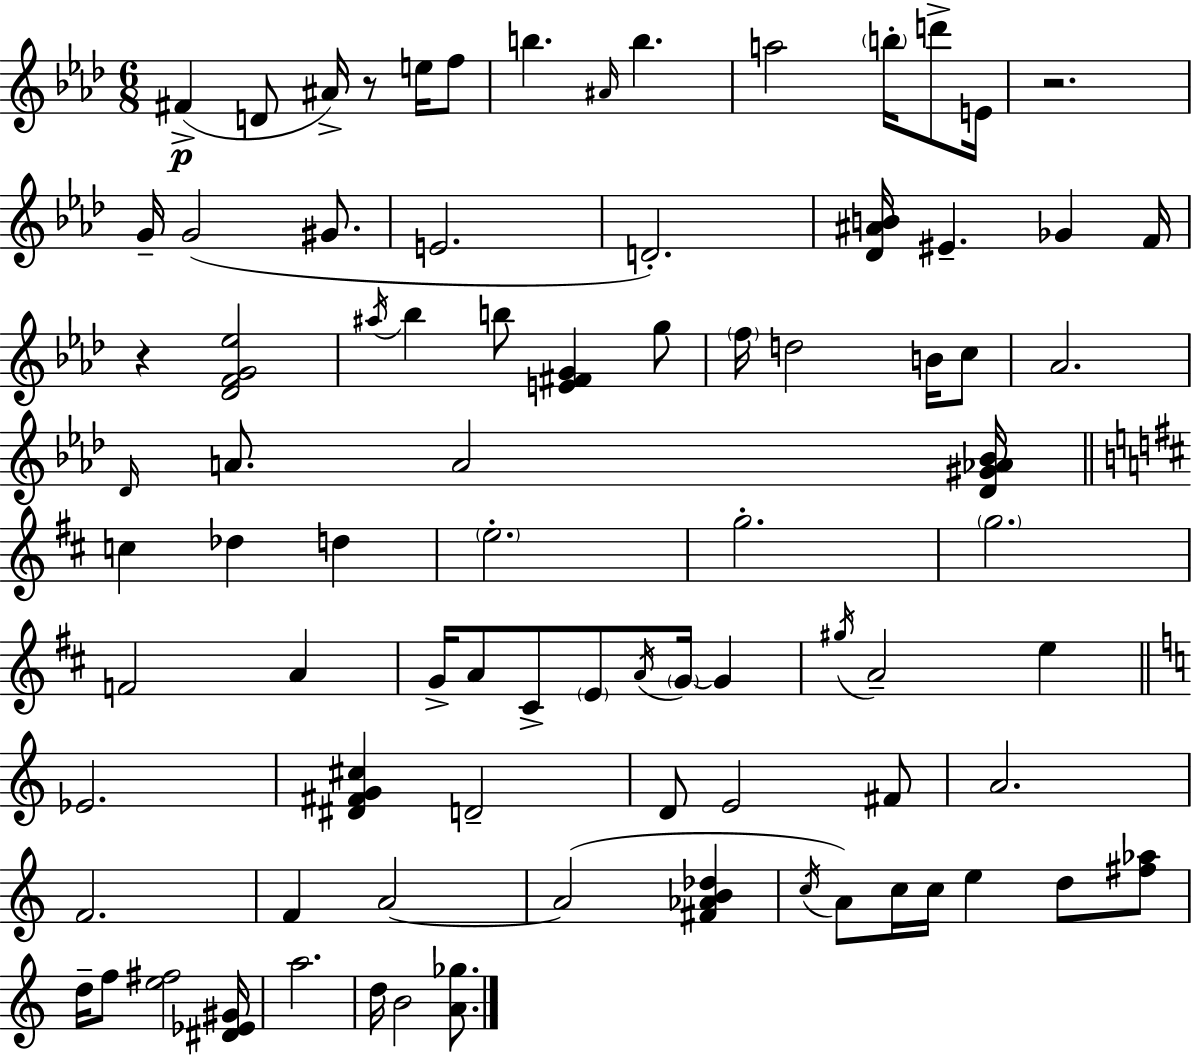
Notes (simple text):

F#4/q D4/e A#4/s R/e E5/s F5/e B5/q. {A#4/s} B5/q. A5/h B5/s D6/e E4/s R/h. G4/s G4/h G#4/e. E4/h. D4/h. [Db4,A#4,B4]/s E#4/q. Gb4/q F4/s R/q [Db4,F4,G4,Eb5]/h {A#5/s} Bb5/q B5/e [E4,F#4,G4]/q G5/e F5/s D5/h B4/s C5/e Ab4/h. {Db4/s} A4/e. A4/h [Db4,G#4,Ab4,Bb4]/s C5/q Db5/q D5/q E5/h. G5/h. G5/h. F4/h A4/q G4/s A4/e C#4/e E4/e {A4/s} G4/s G4/q {G#5/s} A4/h E5/q Eb4/h. [D#4,F#4,G4,C#5]/q D4/h D4/e E4/h F#4/e A4/h. F4/h. F4/q A4/h A4/h [F#4,Ab4,B4,Db5]/q {C5/s} A4/e C5/s C5/s E5/q D5/e [F#5,Ab5]/e D5/s F5/e [E5,F#5]/h [D#4,Eb4,G#4]/s A5/h. D5/s B4/h [A4,Gb5]/e.